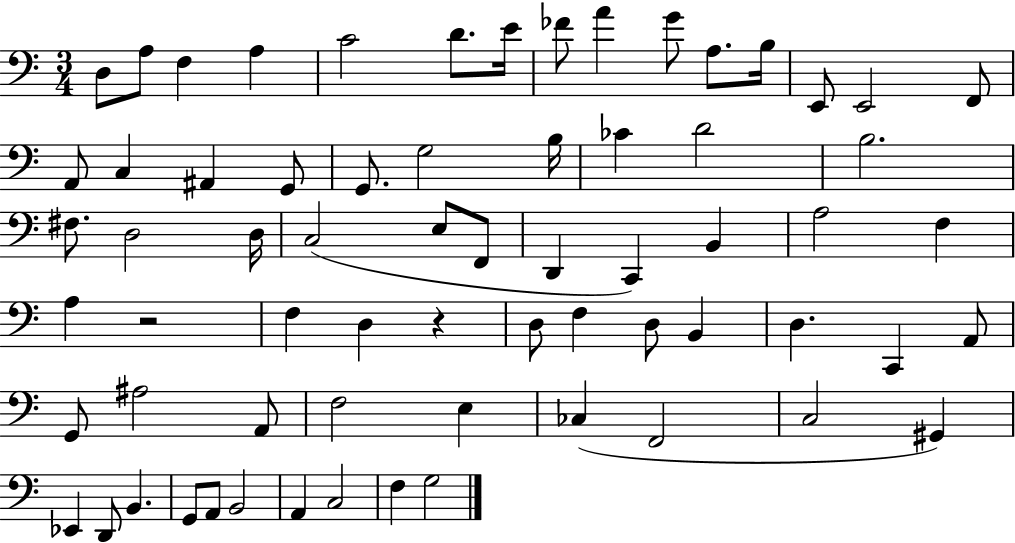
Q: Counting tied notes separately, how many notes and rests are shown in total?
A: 67